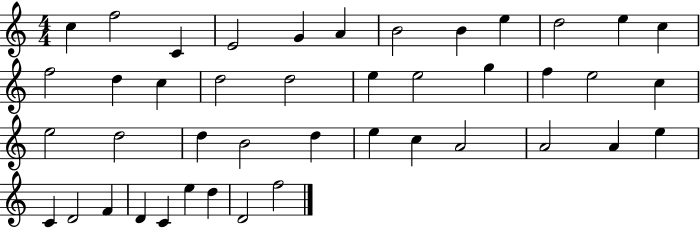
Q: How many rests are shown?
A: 0